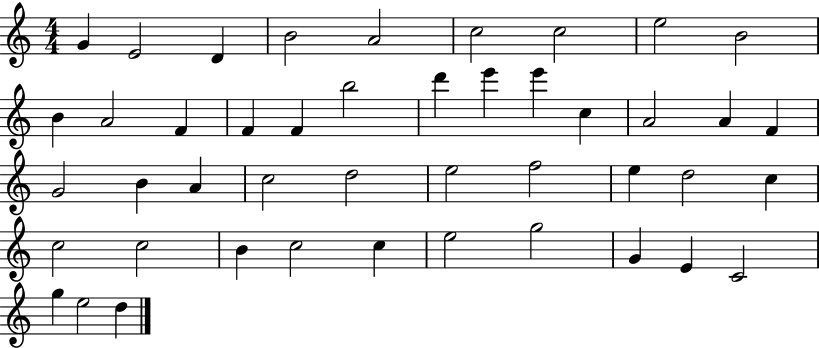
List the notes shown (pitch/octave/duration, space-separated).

G4/q E4/h D4/q B4/h A4/h C5/h C5/h E5/h B4/h B4/q A4/h F4/q F4/q F4/q B5/h D6/q E6/q E6/q C5/q A4/h A4/q F4/q G4/h B4/q A4/q C5/h D5/h E5/h F5/h E5/q D5/h C5/q C5/h C5/h B4/q C5/h C5/q E5/h G5/h G4/q E4/q C4/h G5/q E5/h D5/q